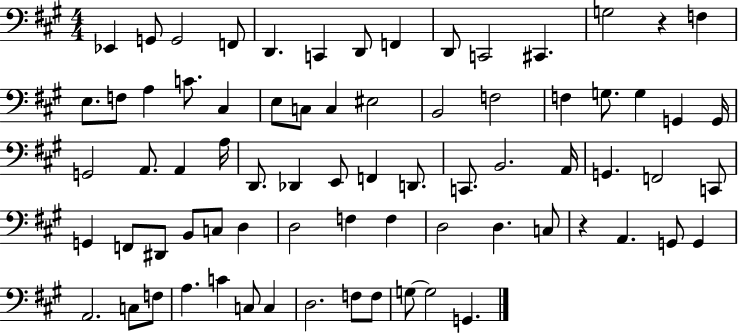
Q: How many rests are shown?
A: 2